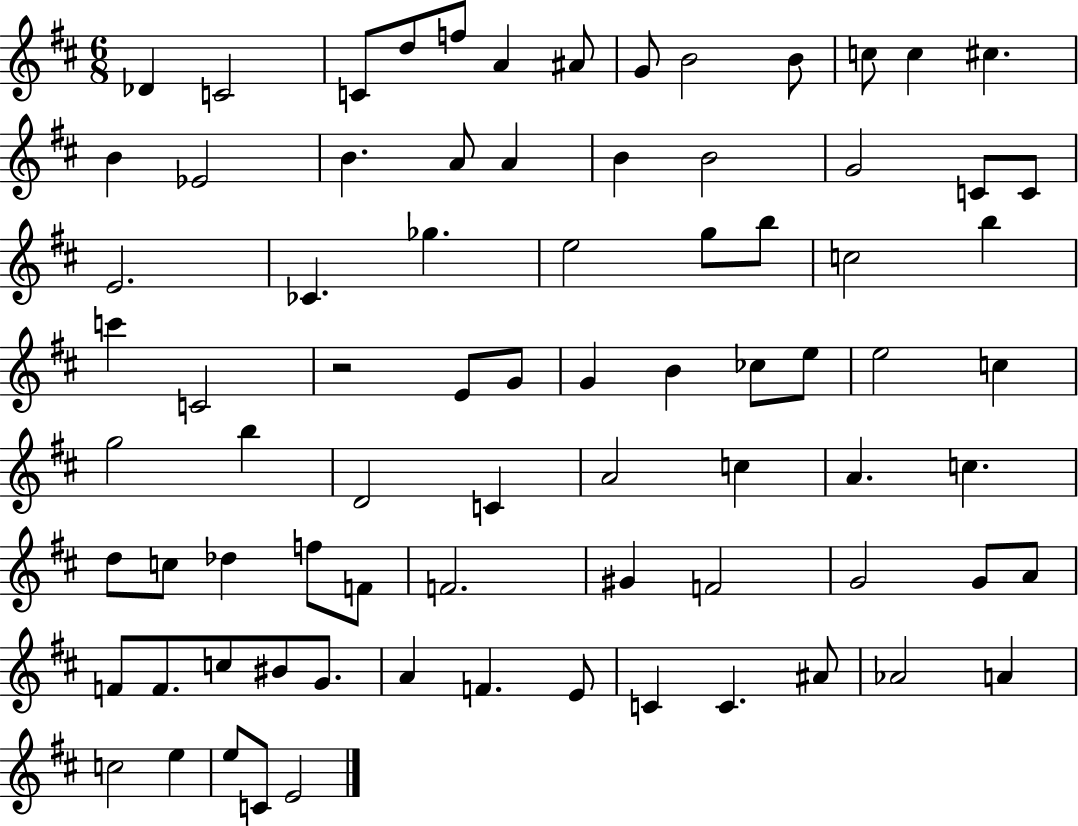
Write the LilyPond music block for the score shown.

{
  \clef treble
  \numericTimeSignature
  \time 6/8
  \key d \major
  des'4 c'2 | c'8 d''8 f''8 a'4 ais'8 | g'8 b'2 b'8 | c''8 c''4 cis''4. | \break b'4 ees'2 | b'4. a'8 a'4 | b'4 b'2 | g'2 c'8 c'8 | \break e'2. | ces'4. ges''4. | e''2 g''8 b''8 | c''2 b''4 | \break c'''4 c'2 | r2 e'8 g'8 | g'4 b'4 ces''8 e''8 | e''2 c''4 | \break g''2 b''4 | d'2 c'4 | a'2 c''4 | a'4. c''4. | \break d''8 c''8 des''4 f''8 f'8 | f'2. | gis'4 f'2 | g'2 g'8 a'8 | \break f'8 f'8. c''8 bis'8 g'8. | a'4 f'4. e'8 | c'4 c'4. ais'8 | aes'2 a'4 | \break c''2 e''4 | e''8 c'8 e'2 | \bar "|."
}